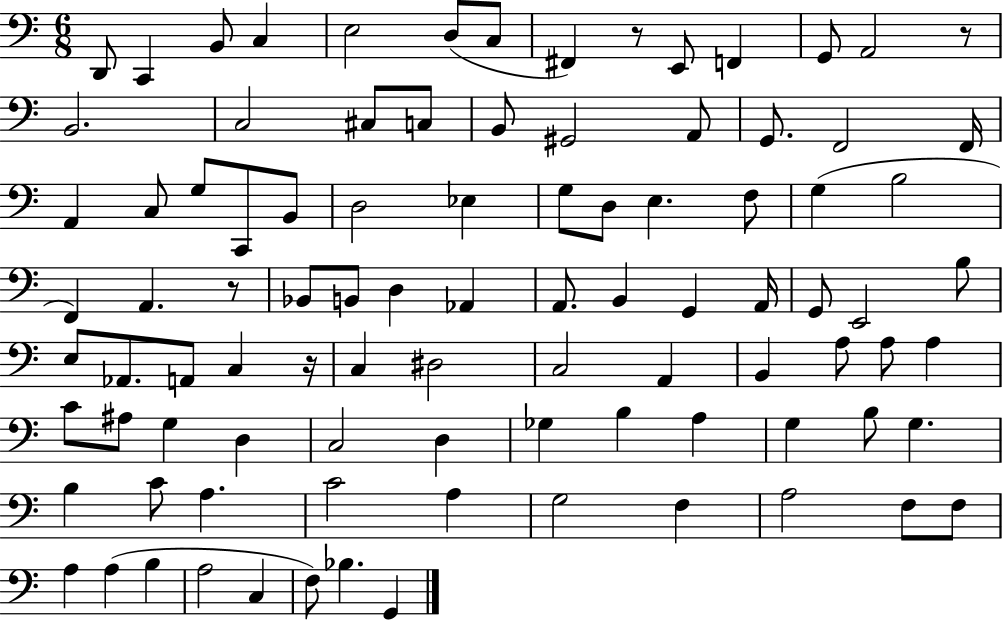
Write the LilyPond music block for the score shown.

{
  \clef bass
  \numericTimeSignature
  \time 6/8
  \key c \major
  d,8 c,4 b,8 c4 | e2 d8( c8 | fis,4) r8 e,8 f,4 | g,8 a,2 r8 | \break b,2. | c2 cis8 c8 | b,8 gis,2 a,8 | g,8. f,2 f,16 | \break a,4 c8 g8 c,8 b,8 | d2 ees4 | g8 d8 e4. f8 | g4( b2 | \break f,4) a,4. r8 | bes,8 b,8 d4 aes,4 | a,8. b,4 g,4 a,16 | g,8 e,2 b8 | \break e8 aes,8. a,8 c4 r16 | c4 dis2 | c2 a,4 | b,4 a8 a8 a4 | \break c'8 ais8 g4 d4 | c2 d4 | ges4 b4 a4 | g4 b8 g4. | \break b4 c'8 a4. | c'2 a4 | g2 f4 | a2 f8 f8 | \break a4 a4( b4 | a2 c4 | f8) bes4. g,4 | \bar "|."
}